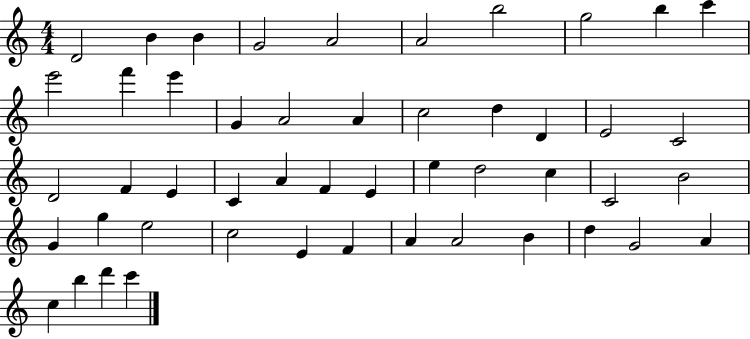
{
  \clef treble
  \numericTimeSignature
  \time 4/4
  \key c \major
  d'2 b'4 b'4 | g'2 a'2 | a'2 b''2 | g''2 b''4 c'''4 | \break e'''2 f'''4 e'''4 | g'4 a'2 a'4 | c''2 d''4 d'4 | e'2 c'2 | \break d'2 f'4 e'4 | c'4 a'4 f'4 e'4 | e''4 d''2 c''4 | c'2 b'2 | \break g'4 g''4 e''2 | c''2 e'4 f'4 | a'4 a'2 b'4 | d''4 g'2 a'4 | \break c''4 b''4 d'''4 c'''4 | \bar "|."
}